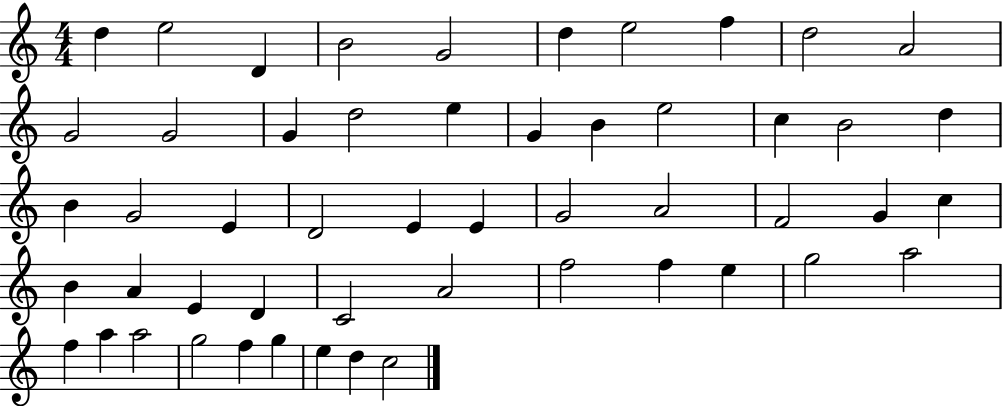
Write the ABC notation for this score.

X:1
T:
M:4/4
L:1/8
K:C
d2 e4 D2 | B4 G4 | d2 e4 f2 | d4 A4 |
G4 G4 | G2 d4 e2 | G2 B2 e4 | c2 B4 d2 |
B2 G4 E2 | D4 E2 E2 | G4 A4 | F4 G2 c2 |
B2 A2 E2 D2 | C4 A4 | f4 f2 e2 | g4 a4 |
f2 a2 a4 | g4 f2 g2 | e2 d2 c4 |]